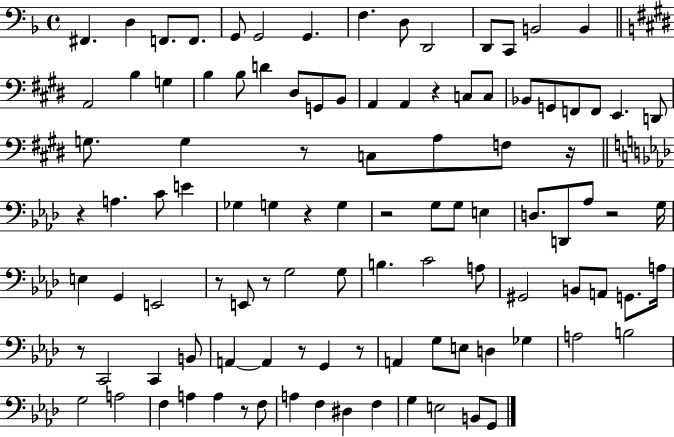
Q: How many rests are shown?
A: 13